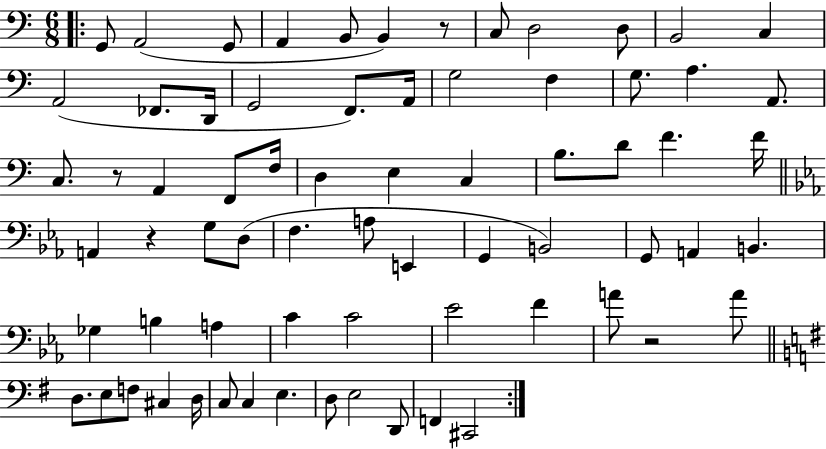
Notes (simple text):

G2/e A2/h G2/e A2/q B2/e B2/q R/e C3/e D3/h D3/e B2/h C3/q A2/h Fb2/e. D2/s G2/h F2/e. A2/s G3/h F3/q G3/e. A3/q. A2/e. C3/e. R/e A2/q F2/e F3/s D3/q E3/q C3/q B3/e. D4/e F4/q. F4/s A2/q R/q G3/e D3/e F3/q. A3/e E2/q G2/q B2/h G2/e A2/q B2/q. Gb3/q B3/q A3/q C4/q C4/h Eb4/h F4/q A4/e R/h A4/e D3/e. E3/e F3/e C#3/q D3/s C3/e C3/q E3/q. D3/e E3/h D2/e F2/q C#2/h